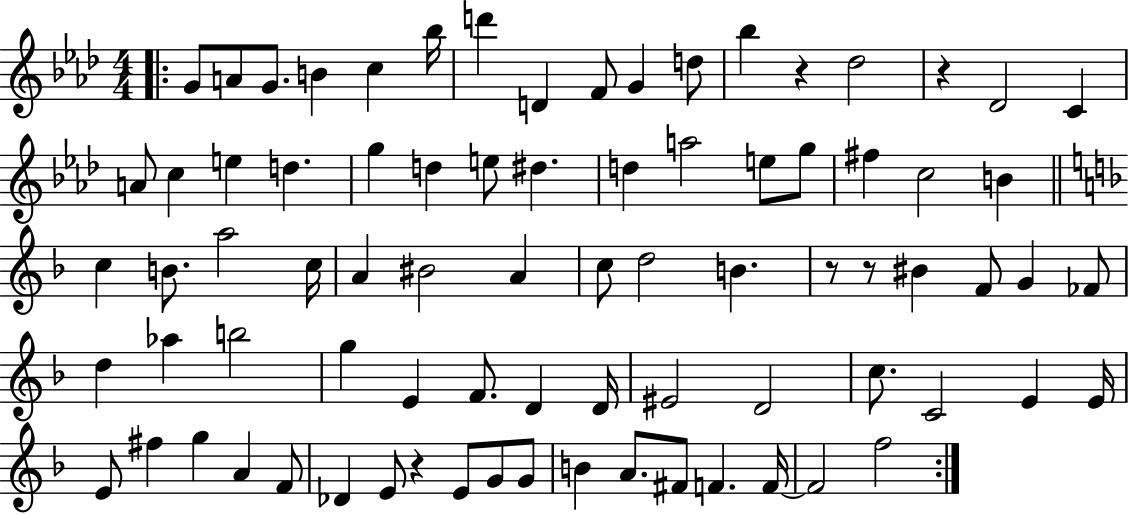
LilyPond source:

{
  \clef treble
  \numericTimeSignature
  \time 4/4
  \key aes \major
  \repeat volta 2 { \bar ".|:" g'8 a'8 g'8. b'4 c''4 bes''16 | d'''4 d'4 f'8 g'4 d''8 | bes''4 r4 des''2 | r4 des'2 c'4 | \break a'8 c''4 e''4 d''4. | g''4 d''4 e''8 dis''4. | d''4 a''2 e''8 g''8 | fis''4 c''2 b'4 | \break \bar "||" \break \key f \major c''4 b'8. a''2 c''16 | a'4 bis'2 a'4 | c''8 d''2 b'4. | r8 r8 bis'4 f'8 g'4 fes'8 | \break d''4 aes''4 b''2 | g''4 e'4 f'8. d'4 d'16 | eis'2 d'2 | c''8. c'2 e'4 e'16 | \break e'8 fis''4 g''4 a'4 f'8 | des'4 e'8 r4 e'8 g'8 g'8 | b'4 a'8. fis'8 f'4. f'16~ | f'2 f''2 | \break }
}